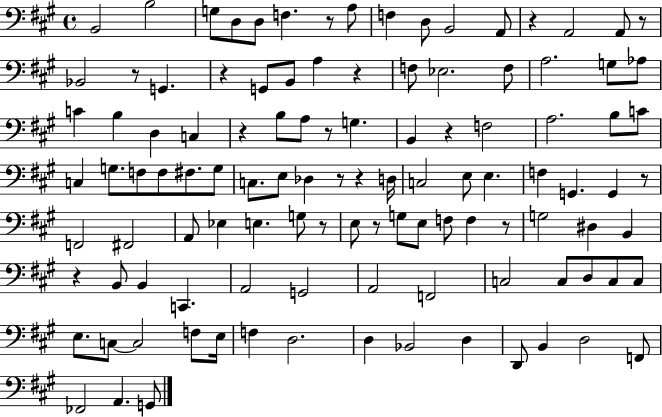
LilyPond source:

{
  \clef bass
  \time 4/4
  \defaultTimeSignature
  \key a \major
  b,2 b2 | g8 d8 d8 f4. r8 a8 | f4 d8 b,2 a,8 | r4 a,2 a,8 r8 | \break bes,2 r8 g,4. | r4 g,8 b,8 a4 r4 | f8 ees2. f8 | a2. g8 aes8 | \break c'4 b4 d4 c4 | r4 b8 a8 r8 g4. | b,4 r4 f2 | a2. b8 c'8 | \break c4 g8. f8 f8 fis8. g8 | c8. e8 des4 r8 r4 d16 | c2 e8 e4. | f4 g,4. g,4 r8 | \break f,2 fis,2 | a,8 ees4 e4. g8 r8 | e8 r8 g8 e8 f8 f4 r8 | g2 dis4 b,4 | \break r4 b,8 b,4 c,4. | a,2 g,2 | a,2 f,2 | c2 c8 d8 c8 c8 | \break e8. c8~ c2 f8 e16 | f4 d2. | d4 bes,2 d4 | d,8 b,4 d2 f,8 | \break fes,2 a,4. g,8 | \bar "|."
}